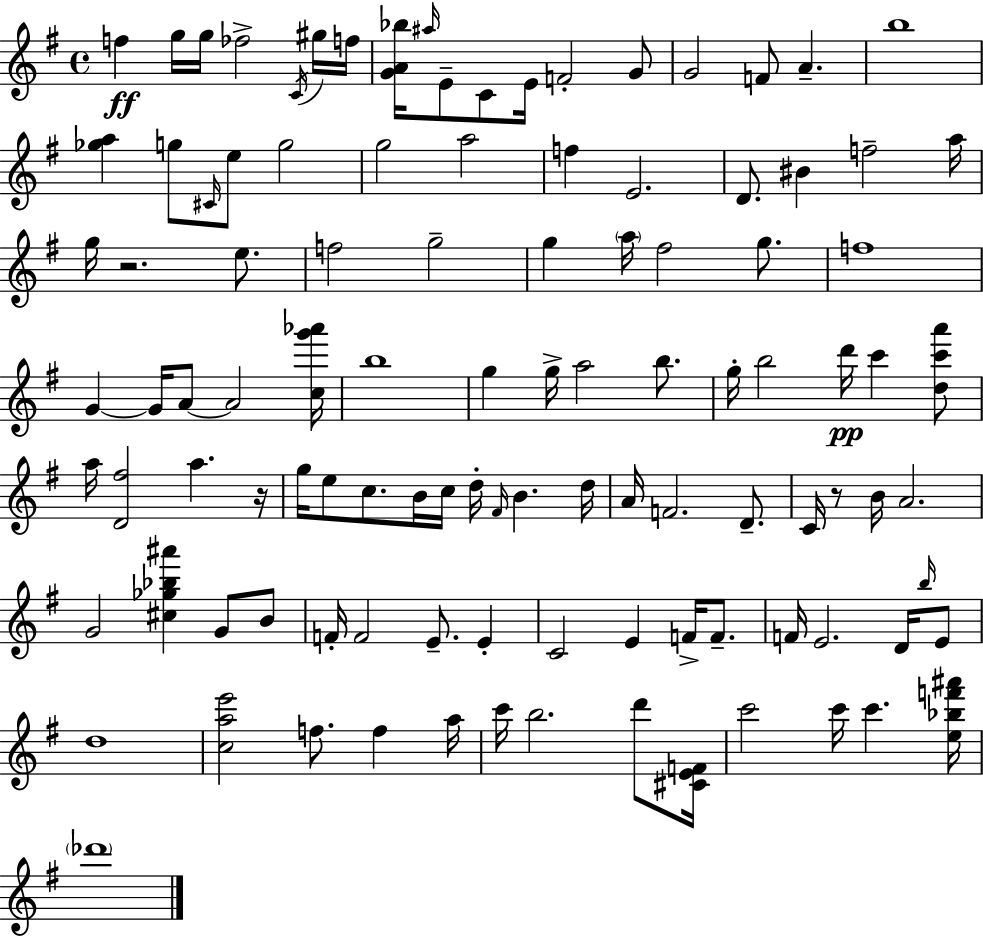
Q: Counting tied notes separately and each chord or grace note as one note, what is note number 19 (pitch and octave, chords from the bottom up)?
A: [Gb5,A5]